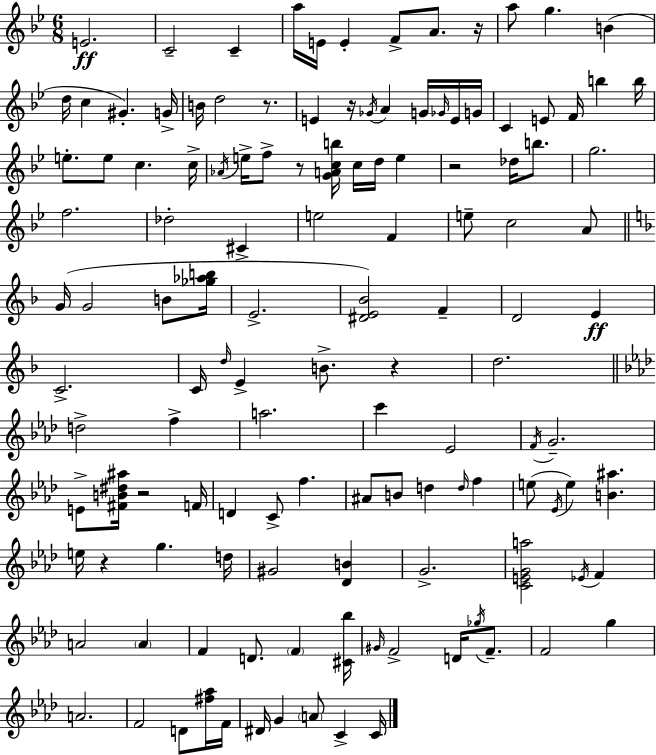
E4/h. C4/h C4/q A5/s E4/s E4/q F4/e A4/e. R/s A5/e G5/q. B4/q D5/s C5/q G#4/q. G4/s B4/s D5/h R/e. E4/q R/s {Gb4/s} A4/q G4/s {Gb4/s} E4/s G4/s C4/q E4/e F4/s B5/q B5/s E5/e. E5/e C5/q. C5/s {Ab4/s} E5/s F5/e R/e [G4,A4,C5,B5]/s C5/s D5/s E5/q R/h Db5/s B5/e. G5/h. F5/h. Db5/h C#4/q E5/h F4/q E5/e C5/h A4/e G4/s G4/h B4/e [Gb5,Ab5,B5]/s E4/h. [D#4,E4,Bb4]/h F4/q D4/h E4/q C4/h. C4/s {D5/s} E4/q B4/e. R/q D5/h. D5/h F5/q A5/h. C6/q Eb4/h {F4/s} G4/h. E4/e [F#4,B4,D#5,A#5]/s R/h F4/s D4/q C4/e F5/q. A#4/e B4/e D5/q {D5/s} F5/q E5/e {Eb4/s} E5/q [B4,A#5]/q. E5/s R/q G5/q. D5/s G#4/h [Db4,B4]/q G4/h. [C4,E4,G4,A5]/h {Eb4/s} F4/q A4/h A4/q F4/q D4/e. F4/q [C#4,Bb5]/s {G#4/s} F4/h D4/s {Gb5/s} F4/e. F4/h G5/q A4/h. F4/h D4/e [F#5,Ab5]/s F4/s D#4/s G4/q A4/e C4/q C4/s